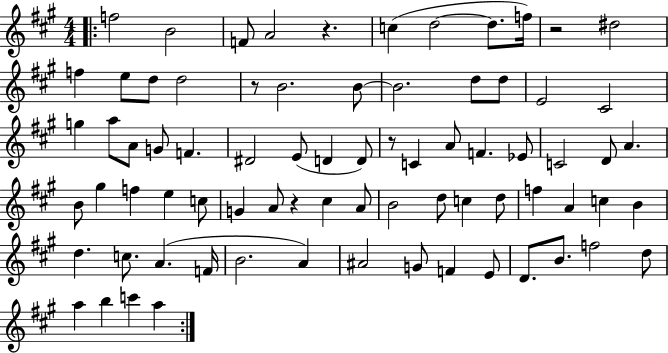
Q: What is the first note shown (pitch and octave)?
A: F5